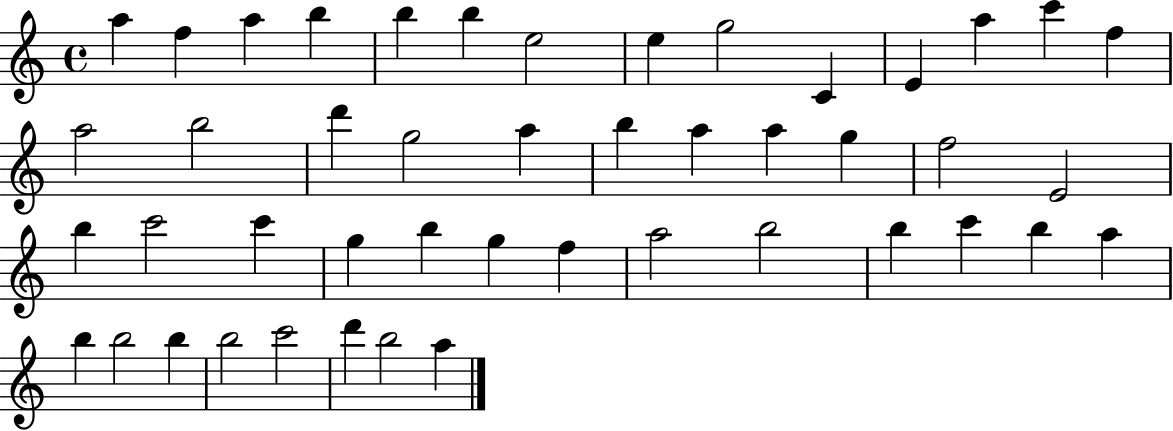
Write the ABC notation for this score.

X:1
T:
M:C
L:1/8
K:C
a2 f2 a2 b2 | b2 b2 e4 | e2 g4 C2 | E2 a2 c'2 f2 |
a4 b4 | d'2 g4 a2 | b2 a2 a2 g2 | f4 E4 |
b2 c'4 c'2 | g2 b2 g2 f2 | a4 b4 | b2 c'2 b2 a2 |
b2 b4 b2 | b4 c'4 | d'2 b4 a2 |]